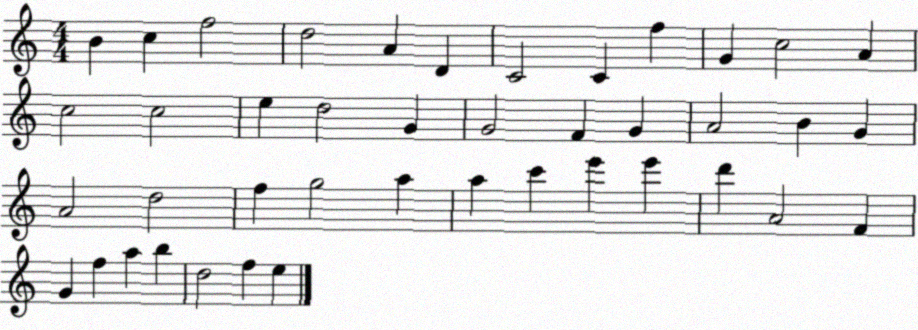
X:1
T:
M:4/4
L:1/8
K:C
B2 c2 f4 | d4 A2 D2 | C4 C2 f2 | G2 c4 A2 |
c4 c4 | e2 d4 G2 | G4 F2 G2 | A4 B2 G2 |
A4 d4 | f2 g4 a2 | a2 c'2 e'2 e'2 | d'2 A4 F2 |
G2 f2 a2 b2 | d4 f2 e2 |]